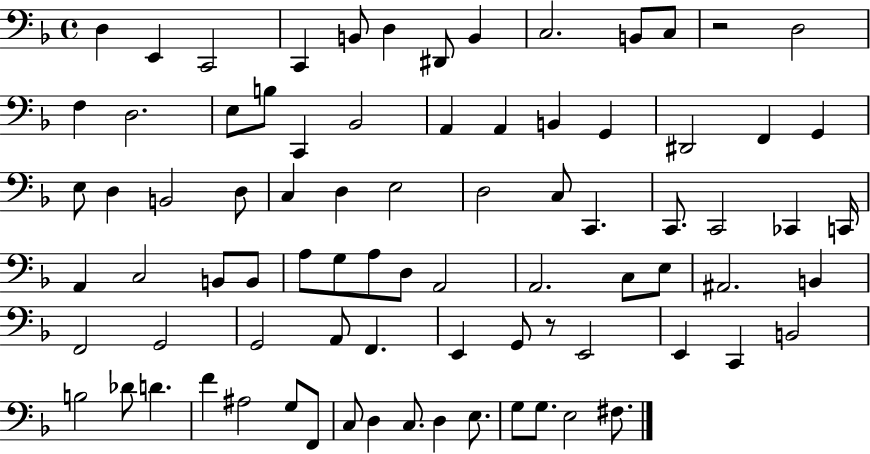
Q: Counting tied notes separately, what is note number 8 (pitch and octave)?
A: B2